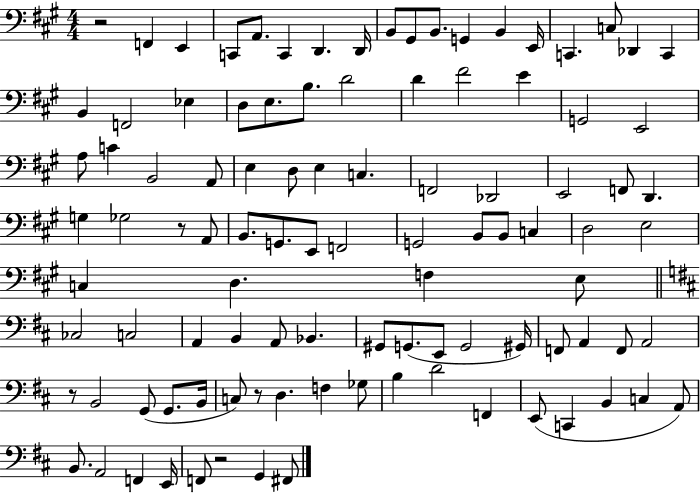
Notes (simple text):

R/h F2/q E2/q C2/e A2/e. C2/q D2/q. D2/s B2/e G#2/e B2/e. G2/q B2/q E2/s C2/q. C3/e Db2/q C2/q B2/q F2/h Eb3/q D3/e E3/e. B3/e. D4/h D4/q F#4/h E4/q G2/h E2/h A3/e C4/q B2/h A2/e E3/q D3/e E3/q C3/q. F2/h Db2/h E2/h F2/e D2/q. G3/q Gb3/h R/e A2/e B2/e. G2/e. E2/e F2/h G2/h B2/e B2/e C3/q D3/h E3/h C3/q D3/q. F3/q E3/e Cb3/h C3/h A2/q B2/q A2/e Bb2/q. G#2/e G2/e. E2/e G2/h G#2/s F2/e A2/q F2/e A2/h R/e B2/h G2/e G2/e. B2/s C3/e R/e D3/q. F3/q Gb3/e B3/q D4/h F2/q E2/e C2/q B2/q C3/q A2/e B2/e. A2/h F2/q E2/s F2/e R/h G2/q F#2/e